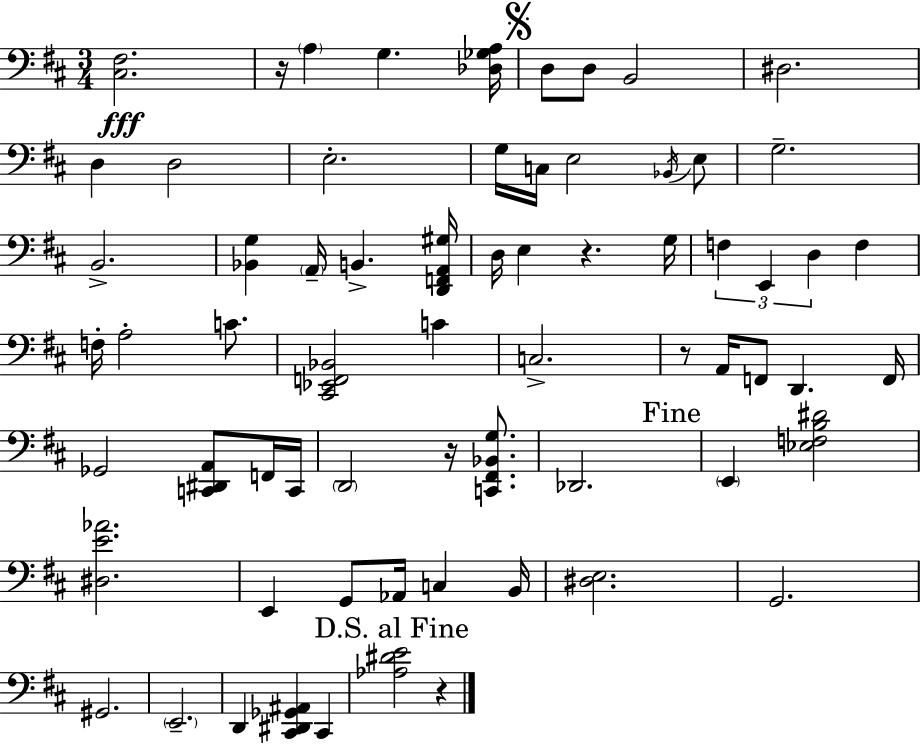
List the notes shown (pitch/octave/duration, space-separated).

[C#3,F#3]/h. R/s A3/q G3/q. [Db3,Gb3,A3]/s D3/e D3/e B2/h D#3/h. D3/q D3/h E3/h. G3/s C3/s E3/h {Bb2/s} E3/e G3/h. B2/h. [Bb2,G3]/q A2/s B2/q. [D2,F2,A2,G#3]/s D3/s E3/q R/q. G3/s 3(F3/q E2/q D3/q) F3/q F3/s A3/h C4/e. [C#2,Eb2,F2,Bb2]/h C4/q C3/h. R/e A2/s F2/e D2/q. F2/s Gb2/h [C2,D#2,A2]/e F2/s C2/s D2/h R/s [C2,F#2,Bb2,G3]/e. Db2/h. E2/q [Eb3,F3,B3,D#4]/h [D#3,E4,Ab4]/h. E2/q G2/e Ab2/s C3/q B2/s [D#3,E3]/h. G2/h. G#2/h. E2/h. D2/q [C#2,D#2,Gb2,A#2]/q C#2/q [Ab3,D#4,E4]/h R/q